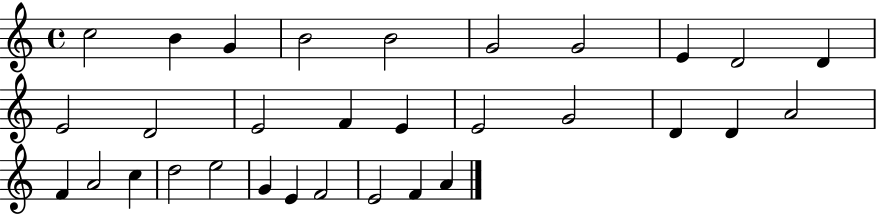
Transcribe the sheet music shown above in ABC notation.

X:1
T:
M:C
L:1/8
K:C
c4 B2 G2 | B4 B4 | G4 G4 | E2 D4 D2 |
E4 D4 | E4 F2 E2 | E4 G4 | D2 D2 A4 |
F2 A4 c2 | d4 e4 | G2 E2 F4 | E4 F2 A2 |]